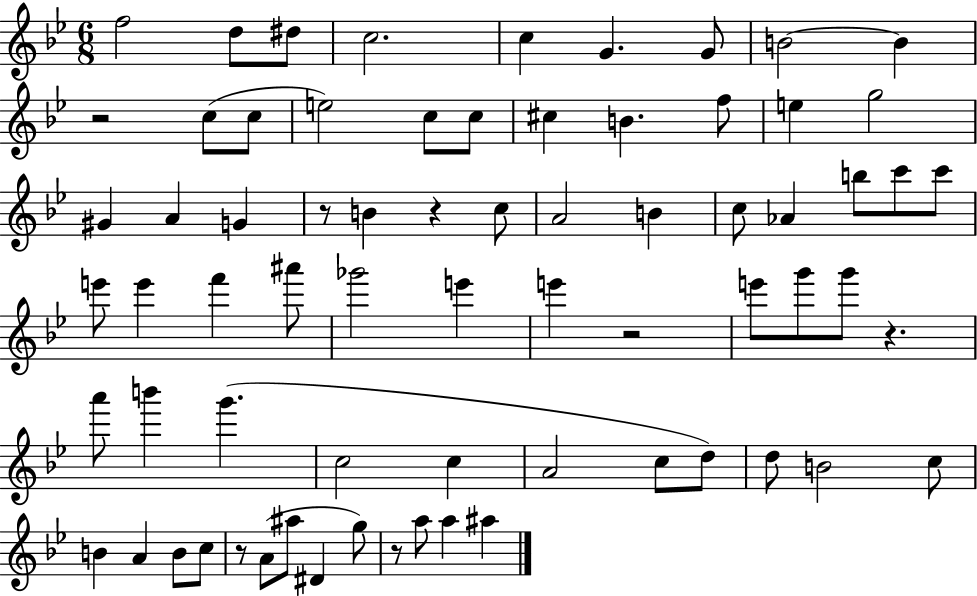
F5/h D5/e D#5/e C5/h. C5/q G4/q. G4/e B4/h B4/q R/h C5/e C5/e E5/h C5/e C5/e C#5/q B4/q. F5/e E5/q G5/h G#4/q A4/q G4/q R/e B4/q R/q C5/e A4/h B4/q C5/e Ab4/q B5/e C6/e C6/e E6/e E6/q F6/q A#6/e Gb6/h E6/q E6/q R/h E6/e G6/e G6/e R/q. A6/e B6/q G6/q. C5/h C5/q A4/h C5/e D5/e D5/e B4/h C5/e B4/q A4/q B4/e C5/e R/e A4/e A#5/e D#4/q G5/e R/e A5/e A5/q A#5/q